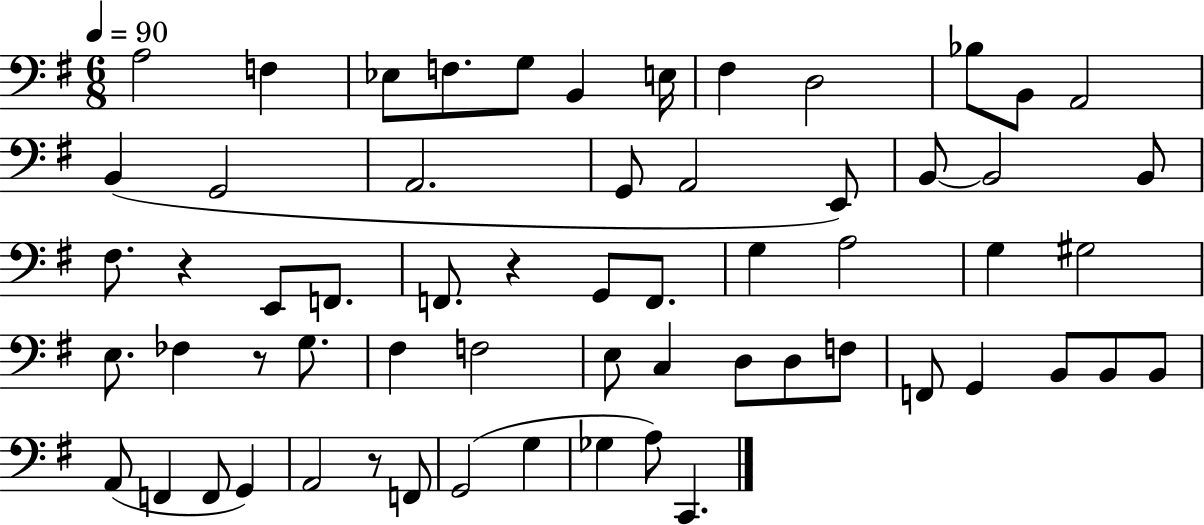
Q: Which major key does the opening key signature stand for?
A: G major